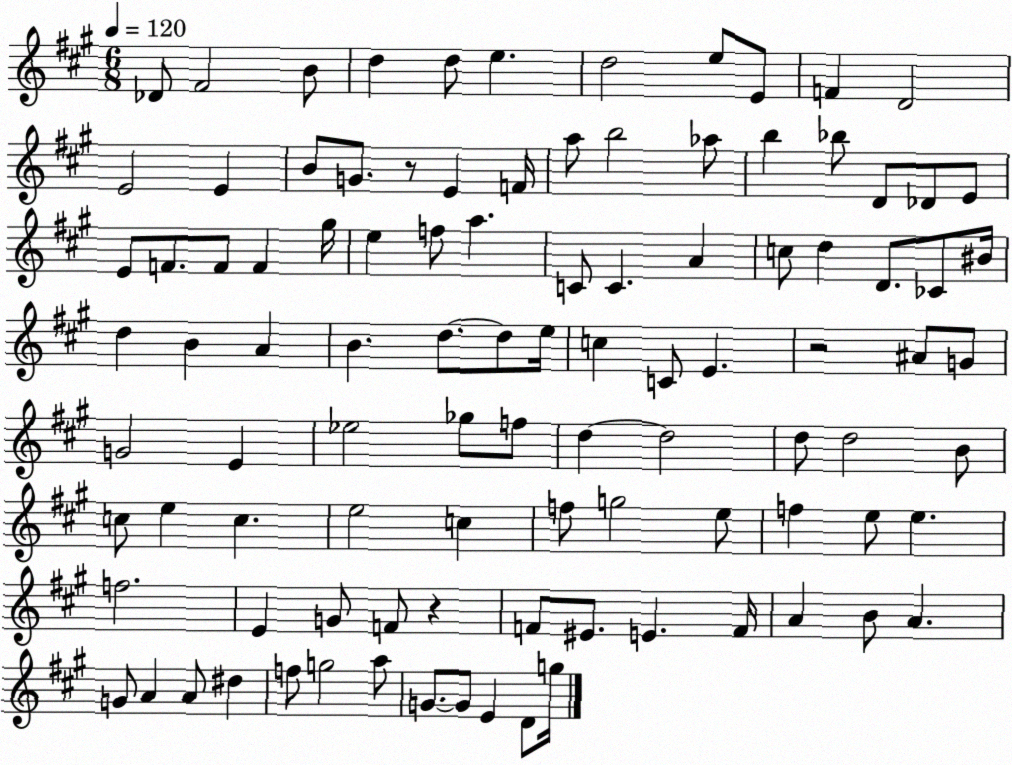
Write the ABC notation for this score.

X:1
T:
M:6/8
L:1/8
Q:1/4=120
K:A
_D F4 B | d2 d e3 | d4 e E | =F2 D4 |
E4 E2 | B =G3/2 z E2 =F/2 | a b4 _a | b2 _b D _D E |
E =F3/2 =F =F2 g/2 | e2 =f a3 | =C =C3 A2 | =c d2 D3/2 _C ^B/2 |
d2 B2 A2 | B3 d3/2- d e/2 | =c2 =C E3 | z4 ^A =G |
=G4 E2 | _e4 _g =f | d2- d4 | d d4 B |
=c e2 =c3 | e4 =c2 | =f =g4 e | =f2 e e3 |
=f6 | E2 =G =F z2 | =F ^E3/2 =E3 =F/2 | A2 B A3 |
=G A2 A ^d2 | =f =g4 a | =G3/2- =G E2 D =g/2 |]